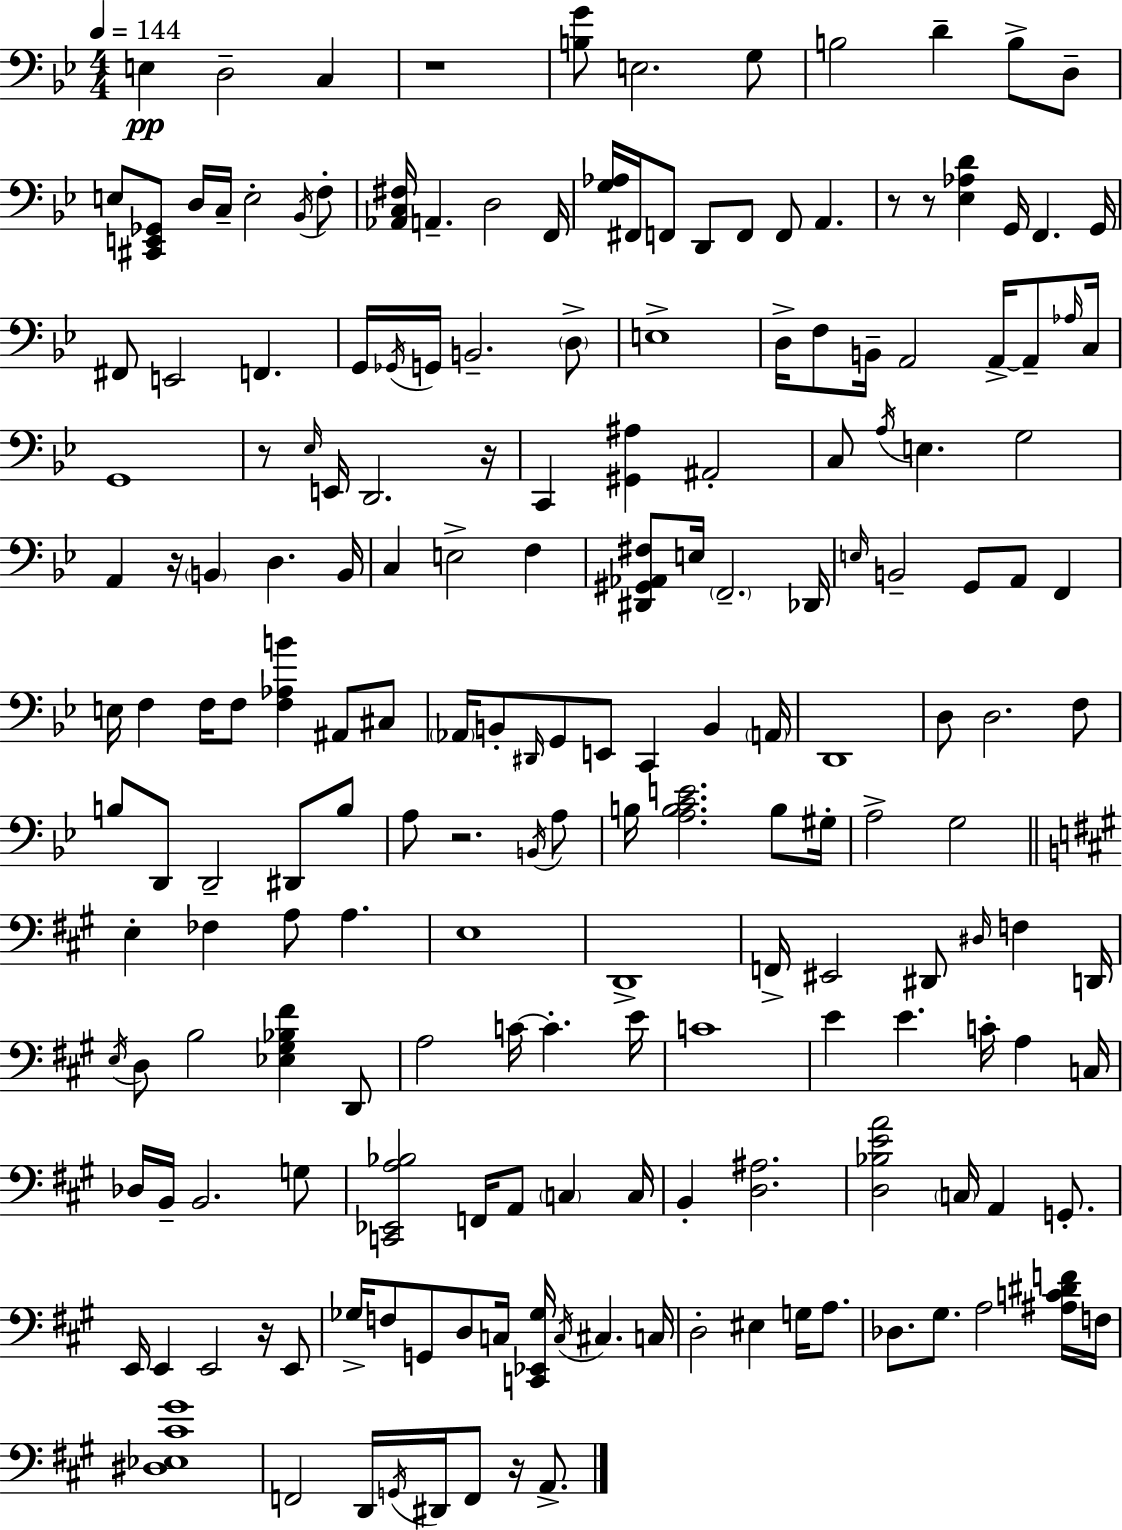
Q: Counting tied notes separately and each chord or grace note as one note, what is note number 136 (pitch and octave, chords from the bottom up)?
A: C3